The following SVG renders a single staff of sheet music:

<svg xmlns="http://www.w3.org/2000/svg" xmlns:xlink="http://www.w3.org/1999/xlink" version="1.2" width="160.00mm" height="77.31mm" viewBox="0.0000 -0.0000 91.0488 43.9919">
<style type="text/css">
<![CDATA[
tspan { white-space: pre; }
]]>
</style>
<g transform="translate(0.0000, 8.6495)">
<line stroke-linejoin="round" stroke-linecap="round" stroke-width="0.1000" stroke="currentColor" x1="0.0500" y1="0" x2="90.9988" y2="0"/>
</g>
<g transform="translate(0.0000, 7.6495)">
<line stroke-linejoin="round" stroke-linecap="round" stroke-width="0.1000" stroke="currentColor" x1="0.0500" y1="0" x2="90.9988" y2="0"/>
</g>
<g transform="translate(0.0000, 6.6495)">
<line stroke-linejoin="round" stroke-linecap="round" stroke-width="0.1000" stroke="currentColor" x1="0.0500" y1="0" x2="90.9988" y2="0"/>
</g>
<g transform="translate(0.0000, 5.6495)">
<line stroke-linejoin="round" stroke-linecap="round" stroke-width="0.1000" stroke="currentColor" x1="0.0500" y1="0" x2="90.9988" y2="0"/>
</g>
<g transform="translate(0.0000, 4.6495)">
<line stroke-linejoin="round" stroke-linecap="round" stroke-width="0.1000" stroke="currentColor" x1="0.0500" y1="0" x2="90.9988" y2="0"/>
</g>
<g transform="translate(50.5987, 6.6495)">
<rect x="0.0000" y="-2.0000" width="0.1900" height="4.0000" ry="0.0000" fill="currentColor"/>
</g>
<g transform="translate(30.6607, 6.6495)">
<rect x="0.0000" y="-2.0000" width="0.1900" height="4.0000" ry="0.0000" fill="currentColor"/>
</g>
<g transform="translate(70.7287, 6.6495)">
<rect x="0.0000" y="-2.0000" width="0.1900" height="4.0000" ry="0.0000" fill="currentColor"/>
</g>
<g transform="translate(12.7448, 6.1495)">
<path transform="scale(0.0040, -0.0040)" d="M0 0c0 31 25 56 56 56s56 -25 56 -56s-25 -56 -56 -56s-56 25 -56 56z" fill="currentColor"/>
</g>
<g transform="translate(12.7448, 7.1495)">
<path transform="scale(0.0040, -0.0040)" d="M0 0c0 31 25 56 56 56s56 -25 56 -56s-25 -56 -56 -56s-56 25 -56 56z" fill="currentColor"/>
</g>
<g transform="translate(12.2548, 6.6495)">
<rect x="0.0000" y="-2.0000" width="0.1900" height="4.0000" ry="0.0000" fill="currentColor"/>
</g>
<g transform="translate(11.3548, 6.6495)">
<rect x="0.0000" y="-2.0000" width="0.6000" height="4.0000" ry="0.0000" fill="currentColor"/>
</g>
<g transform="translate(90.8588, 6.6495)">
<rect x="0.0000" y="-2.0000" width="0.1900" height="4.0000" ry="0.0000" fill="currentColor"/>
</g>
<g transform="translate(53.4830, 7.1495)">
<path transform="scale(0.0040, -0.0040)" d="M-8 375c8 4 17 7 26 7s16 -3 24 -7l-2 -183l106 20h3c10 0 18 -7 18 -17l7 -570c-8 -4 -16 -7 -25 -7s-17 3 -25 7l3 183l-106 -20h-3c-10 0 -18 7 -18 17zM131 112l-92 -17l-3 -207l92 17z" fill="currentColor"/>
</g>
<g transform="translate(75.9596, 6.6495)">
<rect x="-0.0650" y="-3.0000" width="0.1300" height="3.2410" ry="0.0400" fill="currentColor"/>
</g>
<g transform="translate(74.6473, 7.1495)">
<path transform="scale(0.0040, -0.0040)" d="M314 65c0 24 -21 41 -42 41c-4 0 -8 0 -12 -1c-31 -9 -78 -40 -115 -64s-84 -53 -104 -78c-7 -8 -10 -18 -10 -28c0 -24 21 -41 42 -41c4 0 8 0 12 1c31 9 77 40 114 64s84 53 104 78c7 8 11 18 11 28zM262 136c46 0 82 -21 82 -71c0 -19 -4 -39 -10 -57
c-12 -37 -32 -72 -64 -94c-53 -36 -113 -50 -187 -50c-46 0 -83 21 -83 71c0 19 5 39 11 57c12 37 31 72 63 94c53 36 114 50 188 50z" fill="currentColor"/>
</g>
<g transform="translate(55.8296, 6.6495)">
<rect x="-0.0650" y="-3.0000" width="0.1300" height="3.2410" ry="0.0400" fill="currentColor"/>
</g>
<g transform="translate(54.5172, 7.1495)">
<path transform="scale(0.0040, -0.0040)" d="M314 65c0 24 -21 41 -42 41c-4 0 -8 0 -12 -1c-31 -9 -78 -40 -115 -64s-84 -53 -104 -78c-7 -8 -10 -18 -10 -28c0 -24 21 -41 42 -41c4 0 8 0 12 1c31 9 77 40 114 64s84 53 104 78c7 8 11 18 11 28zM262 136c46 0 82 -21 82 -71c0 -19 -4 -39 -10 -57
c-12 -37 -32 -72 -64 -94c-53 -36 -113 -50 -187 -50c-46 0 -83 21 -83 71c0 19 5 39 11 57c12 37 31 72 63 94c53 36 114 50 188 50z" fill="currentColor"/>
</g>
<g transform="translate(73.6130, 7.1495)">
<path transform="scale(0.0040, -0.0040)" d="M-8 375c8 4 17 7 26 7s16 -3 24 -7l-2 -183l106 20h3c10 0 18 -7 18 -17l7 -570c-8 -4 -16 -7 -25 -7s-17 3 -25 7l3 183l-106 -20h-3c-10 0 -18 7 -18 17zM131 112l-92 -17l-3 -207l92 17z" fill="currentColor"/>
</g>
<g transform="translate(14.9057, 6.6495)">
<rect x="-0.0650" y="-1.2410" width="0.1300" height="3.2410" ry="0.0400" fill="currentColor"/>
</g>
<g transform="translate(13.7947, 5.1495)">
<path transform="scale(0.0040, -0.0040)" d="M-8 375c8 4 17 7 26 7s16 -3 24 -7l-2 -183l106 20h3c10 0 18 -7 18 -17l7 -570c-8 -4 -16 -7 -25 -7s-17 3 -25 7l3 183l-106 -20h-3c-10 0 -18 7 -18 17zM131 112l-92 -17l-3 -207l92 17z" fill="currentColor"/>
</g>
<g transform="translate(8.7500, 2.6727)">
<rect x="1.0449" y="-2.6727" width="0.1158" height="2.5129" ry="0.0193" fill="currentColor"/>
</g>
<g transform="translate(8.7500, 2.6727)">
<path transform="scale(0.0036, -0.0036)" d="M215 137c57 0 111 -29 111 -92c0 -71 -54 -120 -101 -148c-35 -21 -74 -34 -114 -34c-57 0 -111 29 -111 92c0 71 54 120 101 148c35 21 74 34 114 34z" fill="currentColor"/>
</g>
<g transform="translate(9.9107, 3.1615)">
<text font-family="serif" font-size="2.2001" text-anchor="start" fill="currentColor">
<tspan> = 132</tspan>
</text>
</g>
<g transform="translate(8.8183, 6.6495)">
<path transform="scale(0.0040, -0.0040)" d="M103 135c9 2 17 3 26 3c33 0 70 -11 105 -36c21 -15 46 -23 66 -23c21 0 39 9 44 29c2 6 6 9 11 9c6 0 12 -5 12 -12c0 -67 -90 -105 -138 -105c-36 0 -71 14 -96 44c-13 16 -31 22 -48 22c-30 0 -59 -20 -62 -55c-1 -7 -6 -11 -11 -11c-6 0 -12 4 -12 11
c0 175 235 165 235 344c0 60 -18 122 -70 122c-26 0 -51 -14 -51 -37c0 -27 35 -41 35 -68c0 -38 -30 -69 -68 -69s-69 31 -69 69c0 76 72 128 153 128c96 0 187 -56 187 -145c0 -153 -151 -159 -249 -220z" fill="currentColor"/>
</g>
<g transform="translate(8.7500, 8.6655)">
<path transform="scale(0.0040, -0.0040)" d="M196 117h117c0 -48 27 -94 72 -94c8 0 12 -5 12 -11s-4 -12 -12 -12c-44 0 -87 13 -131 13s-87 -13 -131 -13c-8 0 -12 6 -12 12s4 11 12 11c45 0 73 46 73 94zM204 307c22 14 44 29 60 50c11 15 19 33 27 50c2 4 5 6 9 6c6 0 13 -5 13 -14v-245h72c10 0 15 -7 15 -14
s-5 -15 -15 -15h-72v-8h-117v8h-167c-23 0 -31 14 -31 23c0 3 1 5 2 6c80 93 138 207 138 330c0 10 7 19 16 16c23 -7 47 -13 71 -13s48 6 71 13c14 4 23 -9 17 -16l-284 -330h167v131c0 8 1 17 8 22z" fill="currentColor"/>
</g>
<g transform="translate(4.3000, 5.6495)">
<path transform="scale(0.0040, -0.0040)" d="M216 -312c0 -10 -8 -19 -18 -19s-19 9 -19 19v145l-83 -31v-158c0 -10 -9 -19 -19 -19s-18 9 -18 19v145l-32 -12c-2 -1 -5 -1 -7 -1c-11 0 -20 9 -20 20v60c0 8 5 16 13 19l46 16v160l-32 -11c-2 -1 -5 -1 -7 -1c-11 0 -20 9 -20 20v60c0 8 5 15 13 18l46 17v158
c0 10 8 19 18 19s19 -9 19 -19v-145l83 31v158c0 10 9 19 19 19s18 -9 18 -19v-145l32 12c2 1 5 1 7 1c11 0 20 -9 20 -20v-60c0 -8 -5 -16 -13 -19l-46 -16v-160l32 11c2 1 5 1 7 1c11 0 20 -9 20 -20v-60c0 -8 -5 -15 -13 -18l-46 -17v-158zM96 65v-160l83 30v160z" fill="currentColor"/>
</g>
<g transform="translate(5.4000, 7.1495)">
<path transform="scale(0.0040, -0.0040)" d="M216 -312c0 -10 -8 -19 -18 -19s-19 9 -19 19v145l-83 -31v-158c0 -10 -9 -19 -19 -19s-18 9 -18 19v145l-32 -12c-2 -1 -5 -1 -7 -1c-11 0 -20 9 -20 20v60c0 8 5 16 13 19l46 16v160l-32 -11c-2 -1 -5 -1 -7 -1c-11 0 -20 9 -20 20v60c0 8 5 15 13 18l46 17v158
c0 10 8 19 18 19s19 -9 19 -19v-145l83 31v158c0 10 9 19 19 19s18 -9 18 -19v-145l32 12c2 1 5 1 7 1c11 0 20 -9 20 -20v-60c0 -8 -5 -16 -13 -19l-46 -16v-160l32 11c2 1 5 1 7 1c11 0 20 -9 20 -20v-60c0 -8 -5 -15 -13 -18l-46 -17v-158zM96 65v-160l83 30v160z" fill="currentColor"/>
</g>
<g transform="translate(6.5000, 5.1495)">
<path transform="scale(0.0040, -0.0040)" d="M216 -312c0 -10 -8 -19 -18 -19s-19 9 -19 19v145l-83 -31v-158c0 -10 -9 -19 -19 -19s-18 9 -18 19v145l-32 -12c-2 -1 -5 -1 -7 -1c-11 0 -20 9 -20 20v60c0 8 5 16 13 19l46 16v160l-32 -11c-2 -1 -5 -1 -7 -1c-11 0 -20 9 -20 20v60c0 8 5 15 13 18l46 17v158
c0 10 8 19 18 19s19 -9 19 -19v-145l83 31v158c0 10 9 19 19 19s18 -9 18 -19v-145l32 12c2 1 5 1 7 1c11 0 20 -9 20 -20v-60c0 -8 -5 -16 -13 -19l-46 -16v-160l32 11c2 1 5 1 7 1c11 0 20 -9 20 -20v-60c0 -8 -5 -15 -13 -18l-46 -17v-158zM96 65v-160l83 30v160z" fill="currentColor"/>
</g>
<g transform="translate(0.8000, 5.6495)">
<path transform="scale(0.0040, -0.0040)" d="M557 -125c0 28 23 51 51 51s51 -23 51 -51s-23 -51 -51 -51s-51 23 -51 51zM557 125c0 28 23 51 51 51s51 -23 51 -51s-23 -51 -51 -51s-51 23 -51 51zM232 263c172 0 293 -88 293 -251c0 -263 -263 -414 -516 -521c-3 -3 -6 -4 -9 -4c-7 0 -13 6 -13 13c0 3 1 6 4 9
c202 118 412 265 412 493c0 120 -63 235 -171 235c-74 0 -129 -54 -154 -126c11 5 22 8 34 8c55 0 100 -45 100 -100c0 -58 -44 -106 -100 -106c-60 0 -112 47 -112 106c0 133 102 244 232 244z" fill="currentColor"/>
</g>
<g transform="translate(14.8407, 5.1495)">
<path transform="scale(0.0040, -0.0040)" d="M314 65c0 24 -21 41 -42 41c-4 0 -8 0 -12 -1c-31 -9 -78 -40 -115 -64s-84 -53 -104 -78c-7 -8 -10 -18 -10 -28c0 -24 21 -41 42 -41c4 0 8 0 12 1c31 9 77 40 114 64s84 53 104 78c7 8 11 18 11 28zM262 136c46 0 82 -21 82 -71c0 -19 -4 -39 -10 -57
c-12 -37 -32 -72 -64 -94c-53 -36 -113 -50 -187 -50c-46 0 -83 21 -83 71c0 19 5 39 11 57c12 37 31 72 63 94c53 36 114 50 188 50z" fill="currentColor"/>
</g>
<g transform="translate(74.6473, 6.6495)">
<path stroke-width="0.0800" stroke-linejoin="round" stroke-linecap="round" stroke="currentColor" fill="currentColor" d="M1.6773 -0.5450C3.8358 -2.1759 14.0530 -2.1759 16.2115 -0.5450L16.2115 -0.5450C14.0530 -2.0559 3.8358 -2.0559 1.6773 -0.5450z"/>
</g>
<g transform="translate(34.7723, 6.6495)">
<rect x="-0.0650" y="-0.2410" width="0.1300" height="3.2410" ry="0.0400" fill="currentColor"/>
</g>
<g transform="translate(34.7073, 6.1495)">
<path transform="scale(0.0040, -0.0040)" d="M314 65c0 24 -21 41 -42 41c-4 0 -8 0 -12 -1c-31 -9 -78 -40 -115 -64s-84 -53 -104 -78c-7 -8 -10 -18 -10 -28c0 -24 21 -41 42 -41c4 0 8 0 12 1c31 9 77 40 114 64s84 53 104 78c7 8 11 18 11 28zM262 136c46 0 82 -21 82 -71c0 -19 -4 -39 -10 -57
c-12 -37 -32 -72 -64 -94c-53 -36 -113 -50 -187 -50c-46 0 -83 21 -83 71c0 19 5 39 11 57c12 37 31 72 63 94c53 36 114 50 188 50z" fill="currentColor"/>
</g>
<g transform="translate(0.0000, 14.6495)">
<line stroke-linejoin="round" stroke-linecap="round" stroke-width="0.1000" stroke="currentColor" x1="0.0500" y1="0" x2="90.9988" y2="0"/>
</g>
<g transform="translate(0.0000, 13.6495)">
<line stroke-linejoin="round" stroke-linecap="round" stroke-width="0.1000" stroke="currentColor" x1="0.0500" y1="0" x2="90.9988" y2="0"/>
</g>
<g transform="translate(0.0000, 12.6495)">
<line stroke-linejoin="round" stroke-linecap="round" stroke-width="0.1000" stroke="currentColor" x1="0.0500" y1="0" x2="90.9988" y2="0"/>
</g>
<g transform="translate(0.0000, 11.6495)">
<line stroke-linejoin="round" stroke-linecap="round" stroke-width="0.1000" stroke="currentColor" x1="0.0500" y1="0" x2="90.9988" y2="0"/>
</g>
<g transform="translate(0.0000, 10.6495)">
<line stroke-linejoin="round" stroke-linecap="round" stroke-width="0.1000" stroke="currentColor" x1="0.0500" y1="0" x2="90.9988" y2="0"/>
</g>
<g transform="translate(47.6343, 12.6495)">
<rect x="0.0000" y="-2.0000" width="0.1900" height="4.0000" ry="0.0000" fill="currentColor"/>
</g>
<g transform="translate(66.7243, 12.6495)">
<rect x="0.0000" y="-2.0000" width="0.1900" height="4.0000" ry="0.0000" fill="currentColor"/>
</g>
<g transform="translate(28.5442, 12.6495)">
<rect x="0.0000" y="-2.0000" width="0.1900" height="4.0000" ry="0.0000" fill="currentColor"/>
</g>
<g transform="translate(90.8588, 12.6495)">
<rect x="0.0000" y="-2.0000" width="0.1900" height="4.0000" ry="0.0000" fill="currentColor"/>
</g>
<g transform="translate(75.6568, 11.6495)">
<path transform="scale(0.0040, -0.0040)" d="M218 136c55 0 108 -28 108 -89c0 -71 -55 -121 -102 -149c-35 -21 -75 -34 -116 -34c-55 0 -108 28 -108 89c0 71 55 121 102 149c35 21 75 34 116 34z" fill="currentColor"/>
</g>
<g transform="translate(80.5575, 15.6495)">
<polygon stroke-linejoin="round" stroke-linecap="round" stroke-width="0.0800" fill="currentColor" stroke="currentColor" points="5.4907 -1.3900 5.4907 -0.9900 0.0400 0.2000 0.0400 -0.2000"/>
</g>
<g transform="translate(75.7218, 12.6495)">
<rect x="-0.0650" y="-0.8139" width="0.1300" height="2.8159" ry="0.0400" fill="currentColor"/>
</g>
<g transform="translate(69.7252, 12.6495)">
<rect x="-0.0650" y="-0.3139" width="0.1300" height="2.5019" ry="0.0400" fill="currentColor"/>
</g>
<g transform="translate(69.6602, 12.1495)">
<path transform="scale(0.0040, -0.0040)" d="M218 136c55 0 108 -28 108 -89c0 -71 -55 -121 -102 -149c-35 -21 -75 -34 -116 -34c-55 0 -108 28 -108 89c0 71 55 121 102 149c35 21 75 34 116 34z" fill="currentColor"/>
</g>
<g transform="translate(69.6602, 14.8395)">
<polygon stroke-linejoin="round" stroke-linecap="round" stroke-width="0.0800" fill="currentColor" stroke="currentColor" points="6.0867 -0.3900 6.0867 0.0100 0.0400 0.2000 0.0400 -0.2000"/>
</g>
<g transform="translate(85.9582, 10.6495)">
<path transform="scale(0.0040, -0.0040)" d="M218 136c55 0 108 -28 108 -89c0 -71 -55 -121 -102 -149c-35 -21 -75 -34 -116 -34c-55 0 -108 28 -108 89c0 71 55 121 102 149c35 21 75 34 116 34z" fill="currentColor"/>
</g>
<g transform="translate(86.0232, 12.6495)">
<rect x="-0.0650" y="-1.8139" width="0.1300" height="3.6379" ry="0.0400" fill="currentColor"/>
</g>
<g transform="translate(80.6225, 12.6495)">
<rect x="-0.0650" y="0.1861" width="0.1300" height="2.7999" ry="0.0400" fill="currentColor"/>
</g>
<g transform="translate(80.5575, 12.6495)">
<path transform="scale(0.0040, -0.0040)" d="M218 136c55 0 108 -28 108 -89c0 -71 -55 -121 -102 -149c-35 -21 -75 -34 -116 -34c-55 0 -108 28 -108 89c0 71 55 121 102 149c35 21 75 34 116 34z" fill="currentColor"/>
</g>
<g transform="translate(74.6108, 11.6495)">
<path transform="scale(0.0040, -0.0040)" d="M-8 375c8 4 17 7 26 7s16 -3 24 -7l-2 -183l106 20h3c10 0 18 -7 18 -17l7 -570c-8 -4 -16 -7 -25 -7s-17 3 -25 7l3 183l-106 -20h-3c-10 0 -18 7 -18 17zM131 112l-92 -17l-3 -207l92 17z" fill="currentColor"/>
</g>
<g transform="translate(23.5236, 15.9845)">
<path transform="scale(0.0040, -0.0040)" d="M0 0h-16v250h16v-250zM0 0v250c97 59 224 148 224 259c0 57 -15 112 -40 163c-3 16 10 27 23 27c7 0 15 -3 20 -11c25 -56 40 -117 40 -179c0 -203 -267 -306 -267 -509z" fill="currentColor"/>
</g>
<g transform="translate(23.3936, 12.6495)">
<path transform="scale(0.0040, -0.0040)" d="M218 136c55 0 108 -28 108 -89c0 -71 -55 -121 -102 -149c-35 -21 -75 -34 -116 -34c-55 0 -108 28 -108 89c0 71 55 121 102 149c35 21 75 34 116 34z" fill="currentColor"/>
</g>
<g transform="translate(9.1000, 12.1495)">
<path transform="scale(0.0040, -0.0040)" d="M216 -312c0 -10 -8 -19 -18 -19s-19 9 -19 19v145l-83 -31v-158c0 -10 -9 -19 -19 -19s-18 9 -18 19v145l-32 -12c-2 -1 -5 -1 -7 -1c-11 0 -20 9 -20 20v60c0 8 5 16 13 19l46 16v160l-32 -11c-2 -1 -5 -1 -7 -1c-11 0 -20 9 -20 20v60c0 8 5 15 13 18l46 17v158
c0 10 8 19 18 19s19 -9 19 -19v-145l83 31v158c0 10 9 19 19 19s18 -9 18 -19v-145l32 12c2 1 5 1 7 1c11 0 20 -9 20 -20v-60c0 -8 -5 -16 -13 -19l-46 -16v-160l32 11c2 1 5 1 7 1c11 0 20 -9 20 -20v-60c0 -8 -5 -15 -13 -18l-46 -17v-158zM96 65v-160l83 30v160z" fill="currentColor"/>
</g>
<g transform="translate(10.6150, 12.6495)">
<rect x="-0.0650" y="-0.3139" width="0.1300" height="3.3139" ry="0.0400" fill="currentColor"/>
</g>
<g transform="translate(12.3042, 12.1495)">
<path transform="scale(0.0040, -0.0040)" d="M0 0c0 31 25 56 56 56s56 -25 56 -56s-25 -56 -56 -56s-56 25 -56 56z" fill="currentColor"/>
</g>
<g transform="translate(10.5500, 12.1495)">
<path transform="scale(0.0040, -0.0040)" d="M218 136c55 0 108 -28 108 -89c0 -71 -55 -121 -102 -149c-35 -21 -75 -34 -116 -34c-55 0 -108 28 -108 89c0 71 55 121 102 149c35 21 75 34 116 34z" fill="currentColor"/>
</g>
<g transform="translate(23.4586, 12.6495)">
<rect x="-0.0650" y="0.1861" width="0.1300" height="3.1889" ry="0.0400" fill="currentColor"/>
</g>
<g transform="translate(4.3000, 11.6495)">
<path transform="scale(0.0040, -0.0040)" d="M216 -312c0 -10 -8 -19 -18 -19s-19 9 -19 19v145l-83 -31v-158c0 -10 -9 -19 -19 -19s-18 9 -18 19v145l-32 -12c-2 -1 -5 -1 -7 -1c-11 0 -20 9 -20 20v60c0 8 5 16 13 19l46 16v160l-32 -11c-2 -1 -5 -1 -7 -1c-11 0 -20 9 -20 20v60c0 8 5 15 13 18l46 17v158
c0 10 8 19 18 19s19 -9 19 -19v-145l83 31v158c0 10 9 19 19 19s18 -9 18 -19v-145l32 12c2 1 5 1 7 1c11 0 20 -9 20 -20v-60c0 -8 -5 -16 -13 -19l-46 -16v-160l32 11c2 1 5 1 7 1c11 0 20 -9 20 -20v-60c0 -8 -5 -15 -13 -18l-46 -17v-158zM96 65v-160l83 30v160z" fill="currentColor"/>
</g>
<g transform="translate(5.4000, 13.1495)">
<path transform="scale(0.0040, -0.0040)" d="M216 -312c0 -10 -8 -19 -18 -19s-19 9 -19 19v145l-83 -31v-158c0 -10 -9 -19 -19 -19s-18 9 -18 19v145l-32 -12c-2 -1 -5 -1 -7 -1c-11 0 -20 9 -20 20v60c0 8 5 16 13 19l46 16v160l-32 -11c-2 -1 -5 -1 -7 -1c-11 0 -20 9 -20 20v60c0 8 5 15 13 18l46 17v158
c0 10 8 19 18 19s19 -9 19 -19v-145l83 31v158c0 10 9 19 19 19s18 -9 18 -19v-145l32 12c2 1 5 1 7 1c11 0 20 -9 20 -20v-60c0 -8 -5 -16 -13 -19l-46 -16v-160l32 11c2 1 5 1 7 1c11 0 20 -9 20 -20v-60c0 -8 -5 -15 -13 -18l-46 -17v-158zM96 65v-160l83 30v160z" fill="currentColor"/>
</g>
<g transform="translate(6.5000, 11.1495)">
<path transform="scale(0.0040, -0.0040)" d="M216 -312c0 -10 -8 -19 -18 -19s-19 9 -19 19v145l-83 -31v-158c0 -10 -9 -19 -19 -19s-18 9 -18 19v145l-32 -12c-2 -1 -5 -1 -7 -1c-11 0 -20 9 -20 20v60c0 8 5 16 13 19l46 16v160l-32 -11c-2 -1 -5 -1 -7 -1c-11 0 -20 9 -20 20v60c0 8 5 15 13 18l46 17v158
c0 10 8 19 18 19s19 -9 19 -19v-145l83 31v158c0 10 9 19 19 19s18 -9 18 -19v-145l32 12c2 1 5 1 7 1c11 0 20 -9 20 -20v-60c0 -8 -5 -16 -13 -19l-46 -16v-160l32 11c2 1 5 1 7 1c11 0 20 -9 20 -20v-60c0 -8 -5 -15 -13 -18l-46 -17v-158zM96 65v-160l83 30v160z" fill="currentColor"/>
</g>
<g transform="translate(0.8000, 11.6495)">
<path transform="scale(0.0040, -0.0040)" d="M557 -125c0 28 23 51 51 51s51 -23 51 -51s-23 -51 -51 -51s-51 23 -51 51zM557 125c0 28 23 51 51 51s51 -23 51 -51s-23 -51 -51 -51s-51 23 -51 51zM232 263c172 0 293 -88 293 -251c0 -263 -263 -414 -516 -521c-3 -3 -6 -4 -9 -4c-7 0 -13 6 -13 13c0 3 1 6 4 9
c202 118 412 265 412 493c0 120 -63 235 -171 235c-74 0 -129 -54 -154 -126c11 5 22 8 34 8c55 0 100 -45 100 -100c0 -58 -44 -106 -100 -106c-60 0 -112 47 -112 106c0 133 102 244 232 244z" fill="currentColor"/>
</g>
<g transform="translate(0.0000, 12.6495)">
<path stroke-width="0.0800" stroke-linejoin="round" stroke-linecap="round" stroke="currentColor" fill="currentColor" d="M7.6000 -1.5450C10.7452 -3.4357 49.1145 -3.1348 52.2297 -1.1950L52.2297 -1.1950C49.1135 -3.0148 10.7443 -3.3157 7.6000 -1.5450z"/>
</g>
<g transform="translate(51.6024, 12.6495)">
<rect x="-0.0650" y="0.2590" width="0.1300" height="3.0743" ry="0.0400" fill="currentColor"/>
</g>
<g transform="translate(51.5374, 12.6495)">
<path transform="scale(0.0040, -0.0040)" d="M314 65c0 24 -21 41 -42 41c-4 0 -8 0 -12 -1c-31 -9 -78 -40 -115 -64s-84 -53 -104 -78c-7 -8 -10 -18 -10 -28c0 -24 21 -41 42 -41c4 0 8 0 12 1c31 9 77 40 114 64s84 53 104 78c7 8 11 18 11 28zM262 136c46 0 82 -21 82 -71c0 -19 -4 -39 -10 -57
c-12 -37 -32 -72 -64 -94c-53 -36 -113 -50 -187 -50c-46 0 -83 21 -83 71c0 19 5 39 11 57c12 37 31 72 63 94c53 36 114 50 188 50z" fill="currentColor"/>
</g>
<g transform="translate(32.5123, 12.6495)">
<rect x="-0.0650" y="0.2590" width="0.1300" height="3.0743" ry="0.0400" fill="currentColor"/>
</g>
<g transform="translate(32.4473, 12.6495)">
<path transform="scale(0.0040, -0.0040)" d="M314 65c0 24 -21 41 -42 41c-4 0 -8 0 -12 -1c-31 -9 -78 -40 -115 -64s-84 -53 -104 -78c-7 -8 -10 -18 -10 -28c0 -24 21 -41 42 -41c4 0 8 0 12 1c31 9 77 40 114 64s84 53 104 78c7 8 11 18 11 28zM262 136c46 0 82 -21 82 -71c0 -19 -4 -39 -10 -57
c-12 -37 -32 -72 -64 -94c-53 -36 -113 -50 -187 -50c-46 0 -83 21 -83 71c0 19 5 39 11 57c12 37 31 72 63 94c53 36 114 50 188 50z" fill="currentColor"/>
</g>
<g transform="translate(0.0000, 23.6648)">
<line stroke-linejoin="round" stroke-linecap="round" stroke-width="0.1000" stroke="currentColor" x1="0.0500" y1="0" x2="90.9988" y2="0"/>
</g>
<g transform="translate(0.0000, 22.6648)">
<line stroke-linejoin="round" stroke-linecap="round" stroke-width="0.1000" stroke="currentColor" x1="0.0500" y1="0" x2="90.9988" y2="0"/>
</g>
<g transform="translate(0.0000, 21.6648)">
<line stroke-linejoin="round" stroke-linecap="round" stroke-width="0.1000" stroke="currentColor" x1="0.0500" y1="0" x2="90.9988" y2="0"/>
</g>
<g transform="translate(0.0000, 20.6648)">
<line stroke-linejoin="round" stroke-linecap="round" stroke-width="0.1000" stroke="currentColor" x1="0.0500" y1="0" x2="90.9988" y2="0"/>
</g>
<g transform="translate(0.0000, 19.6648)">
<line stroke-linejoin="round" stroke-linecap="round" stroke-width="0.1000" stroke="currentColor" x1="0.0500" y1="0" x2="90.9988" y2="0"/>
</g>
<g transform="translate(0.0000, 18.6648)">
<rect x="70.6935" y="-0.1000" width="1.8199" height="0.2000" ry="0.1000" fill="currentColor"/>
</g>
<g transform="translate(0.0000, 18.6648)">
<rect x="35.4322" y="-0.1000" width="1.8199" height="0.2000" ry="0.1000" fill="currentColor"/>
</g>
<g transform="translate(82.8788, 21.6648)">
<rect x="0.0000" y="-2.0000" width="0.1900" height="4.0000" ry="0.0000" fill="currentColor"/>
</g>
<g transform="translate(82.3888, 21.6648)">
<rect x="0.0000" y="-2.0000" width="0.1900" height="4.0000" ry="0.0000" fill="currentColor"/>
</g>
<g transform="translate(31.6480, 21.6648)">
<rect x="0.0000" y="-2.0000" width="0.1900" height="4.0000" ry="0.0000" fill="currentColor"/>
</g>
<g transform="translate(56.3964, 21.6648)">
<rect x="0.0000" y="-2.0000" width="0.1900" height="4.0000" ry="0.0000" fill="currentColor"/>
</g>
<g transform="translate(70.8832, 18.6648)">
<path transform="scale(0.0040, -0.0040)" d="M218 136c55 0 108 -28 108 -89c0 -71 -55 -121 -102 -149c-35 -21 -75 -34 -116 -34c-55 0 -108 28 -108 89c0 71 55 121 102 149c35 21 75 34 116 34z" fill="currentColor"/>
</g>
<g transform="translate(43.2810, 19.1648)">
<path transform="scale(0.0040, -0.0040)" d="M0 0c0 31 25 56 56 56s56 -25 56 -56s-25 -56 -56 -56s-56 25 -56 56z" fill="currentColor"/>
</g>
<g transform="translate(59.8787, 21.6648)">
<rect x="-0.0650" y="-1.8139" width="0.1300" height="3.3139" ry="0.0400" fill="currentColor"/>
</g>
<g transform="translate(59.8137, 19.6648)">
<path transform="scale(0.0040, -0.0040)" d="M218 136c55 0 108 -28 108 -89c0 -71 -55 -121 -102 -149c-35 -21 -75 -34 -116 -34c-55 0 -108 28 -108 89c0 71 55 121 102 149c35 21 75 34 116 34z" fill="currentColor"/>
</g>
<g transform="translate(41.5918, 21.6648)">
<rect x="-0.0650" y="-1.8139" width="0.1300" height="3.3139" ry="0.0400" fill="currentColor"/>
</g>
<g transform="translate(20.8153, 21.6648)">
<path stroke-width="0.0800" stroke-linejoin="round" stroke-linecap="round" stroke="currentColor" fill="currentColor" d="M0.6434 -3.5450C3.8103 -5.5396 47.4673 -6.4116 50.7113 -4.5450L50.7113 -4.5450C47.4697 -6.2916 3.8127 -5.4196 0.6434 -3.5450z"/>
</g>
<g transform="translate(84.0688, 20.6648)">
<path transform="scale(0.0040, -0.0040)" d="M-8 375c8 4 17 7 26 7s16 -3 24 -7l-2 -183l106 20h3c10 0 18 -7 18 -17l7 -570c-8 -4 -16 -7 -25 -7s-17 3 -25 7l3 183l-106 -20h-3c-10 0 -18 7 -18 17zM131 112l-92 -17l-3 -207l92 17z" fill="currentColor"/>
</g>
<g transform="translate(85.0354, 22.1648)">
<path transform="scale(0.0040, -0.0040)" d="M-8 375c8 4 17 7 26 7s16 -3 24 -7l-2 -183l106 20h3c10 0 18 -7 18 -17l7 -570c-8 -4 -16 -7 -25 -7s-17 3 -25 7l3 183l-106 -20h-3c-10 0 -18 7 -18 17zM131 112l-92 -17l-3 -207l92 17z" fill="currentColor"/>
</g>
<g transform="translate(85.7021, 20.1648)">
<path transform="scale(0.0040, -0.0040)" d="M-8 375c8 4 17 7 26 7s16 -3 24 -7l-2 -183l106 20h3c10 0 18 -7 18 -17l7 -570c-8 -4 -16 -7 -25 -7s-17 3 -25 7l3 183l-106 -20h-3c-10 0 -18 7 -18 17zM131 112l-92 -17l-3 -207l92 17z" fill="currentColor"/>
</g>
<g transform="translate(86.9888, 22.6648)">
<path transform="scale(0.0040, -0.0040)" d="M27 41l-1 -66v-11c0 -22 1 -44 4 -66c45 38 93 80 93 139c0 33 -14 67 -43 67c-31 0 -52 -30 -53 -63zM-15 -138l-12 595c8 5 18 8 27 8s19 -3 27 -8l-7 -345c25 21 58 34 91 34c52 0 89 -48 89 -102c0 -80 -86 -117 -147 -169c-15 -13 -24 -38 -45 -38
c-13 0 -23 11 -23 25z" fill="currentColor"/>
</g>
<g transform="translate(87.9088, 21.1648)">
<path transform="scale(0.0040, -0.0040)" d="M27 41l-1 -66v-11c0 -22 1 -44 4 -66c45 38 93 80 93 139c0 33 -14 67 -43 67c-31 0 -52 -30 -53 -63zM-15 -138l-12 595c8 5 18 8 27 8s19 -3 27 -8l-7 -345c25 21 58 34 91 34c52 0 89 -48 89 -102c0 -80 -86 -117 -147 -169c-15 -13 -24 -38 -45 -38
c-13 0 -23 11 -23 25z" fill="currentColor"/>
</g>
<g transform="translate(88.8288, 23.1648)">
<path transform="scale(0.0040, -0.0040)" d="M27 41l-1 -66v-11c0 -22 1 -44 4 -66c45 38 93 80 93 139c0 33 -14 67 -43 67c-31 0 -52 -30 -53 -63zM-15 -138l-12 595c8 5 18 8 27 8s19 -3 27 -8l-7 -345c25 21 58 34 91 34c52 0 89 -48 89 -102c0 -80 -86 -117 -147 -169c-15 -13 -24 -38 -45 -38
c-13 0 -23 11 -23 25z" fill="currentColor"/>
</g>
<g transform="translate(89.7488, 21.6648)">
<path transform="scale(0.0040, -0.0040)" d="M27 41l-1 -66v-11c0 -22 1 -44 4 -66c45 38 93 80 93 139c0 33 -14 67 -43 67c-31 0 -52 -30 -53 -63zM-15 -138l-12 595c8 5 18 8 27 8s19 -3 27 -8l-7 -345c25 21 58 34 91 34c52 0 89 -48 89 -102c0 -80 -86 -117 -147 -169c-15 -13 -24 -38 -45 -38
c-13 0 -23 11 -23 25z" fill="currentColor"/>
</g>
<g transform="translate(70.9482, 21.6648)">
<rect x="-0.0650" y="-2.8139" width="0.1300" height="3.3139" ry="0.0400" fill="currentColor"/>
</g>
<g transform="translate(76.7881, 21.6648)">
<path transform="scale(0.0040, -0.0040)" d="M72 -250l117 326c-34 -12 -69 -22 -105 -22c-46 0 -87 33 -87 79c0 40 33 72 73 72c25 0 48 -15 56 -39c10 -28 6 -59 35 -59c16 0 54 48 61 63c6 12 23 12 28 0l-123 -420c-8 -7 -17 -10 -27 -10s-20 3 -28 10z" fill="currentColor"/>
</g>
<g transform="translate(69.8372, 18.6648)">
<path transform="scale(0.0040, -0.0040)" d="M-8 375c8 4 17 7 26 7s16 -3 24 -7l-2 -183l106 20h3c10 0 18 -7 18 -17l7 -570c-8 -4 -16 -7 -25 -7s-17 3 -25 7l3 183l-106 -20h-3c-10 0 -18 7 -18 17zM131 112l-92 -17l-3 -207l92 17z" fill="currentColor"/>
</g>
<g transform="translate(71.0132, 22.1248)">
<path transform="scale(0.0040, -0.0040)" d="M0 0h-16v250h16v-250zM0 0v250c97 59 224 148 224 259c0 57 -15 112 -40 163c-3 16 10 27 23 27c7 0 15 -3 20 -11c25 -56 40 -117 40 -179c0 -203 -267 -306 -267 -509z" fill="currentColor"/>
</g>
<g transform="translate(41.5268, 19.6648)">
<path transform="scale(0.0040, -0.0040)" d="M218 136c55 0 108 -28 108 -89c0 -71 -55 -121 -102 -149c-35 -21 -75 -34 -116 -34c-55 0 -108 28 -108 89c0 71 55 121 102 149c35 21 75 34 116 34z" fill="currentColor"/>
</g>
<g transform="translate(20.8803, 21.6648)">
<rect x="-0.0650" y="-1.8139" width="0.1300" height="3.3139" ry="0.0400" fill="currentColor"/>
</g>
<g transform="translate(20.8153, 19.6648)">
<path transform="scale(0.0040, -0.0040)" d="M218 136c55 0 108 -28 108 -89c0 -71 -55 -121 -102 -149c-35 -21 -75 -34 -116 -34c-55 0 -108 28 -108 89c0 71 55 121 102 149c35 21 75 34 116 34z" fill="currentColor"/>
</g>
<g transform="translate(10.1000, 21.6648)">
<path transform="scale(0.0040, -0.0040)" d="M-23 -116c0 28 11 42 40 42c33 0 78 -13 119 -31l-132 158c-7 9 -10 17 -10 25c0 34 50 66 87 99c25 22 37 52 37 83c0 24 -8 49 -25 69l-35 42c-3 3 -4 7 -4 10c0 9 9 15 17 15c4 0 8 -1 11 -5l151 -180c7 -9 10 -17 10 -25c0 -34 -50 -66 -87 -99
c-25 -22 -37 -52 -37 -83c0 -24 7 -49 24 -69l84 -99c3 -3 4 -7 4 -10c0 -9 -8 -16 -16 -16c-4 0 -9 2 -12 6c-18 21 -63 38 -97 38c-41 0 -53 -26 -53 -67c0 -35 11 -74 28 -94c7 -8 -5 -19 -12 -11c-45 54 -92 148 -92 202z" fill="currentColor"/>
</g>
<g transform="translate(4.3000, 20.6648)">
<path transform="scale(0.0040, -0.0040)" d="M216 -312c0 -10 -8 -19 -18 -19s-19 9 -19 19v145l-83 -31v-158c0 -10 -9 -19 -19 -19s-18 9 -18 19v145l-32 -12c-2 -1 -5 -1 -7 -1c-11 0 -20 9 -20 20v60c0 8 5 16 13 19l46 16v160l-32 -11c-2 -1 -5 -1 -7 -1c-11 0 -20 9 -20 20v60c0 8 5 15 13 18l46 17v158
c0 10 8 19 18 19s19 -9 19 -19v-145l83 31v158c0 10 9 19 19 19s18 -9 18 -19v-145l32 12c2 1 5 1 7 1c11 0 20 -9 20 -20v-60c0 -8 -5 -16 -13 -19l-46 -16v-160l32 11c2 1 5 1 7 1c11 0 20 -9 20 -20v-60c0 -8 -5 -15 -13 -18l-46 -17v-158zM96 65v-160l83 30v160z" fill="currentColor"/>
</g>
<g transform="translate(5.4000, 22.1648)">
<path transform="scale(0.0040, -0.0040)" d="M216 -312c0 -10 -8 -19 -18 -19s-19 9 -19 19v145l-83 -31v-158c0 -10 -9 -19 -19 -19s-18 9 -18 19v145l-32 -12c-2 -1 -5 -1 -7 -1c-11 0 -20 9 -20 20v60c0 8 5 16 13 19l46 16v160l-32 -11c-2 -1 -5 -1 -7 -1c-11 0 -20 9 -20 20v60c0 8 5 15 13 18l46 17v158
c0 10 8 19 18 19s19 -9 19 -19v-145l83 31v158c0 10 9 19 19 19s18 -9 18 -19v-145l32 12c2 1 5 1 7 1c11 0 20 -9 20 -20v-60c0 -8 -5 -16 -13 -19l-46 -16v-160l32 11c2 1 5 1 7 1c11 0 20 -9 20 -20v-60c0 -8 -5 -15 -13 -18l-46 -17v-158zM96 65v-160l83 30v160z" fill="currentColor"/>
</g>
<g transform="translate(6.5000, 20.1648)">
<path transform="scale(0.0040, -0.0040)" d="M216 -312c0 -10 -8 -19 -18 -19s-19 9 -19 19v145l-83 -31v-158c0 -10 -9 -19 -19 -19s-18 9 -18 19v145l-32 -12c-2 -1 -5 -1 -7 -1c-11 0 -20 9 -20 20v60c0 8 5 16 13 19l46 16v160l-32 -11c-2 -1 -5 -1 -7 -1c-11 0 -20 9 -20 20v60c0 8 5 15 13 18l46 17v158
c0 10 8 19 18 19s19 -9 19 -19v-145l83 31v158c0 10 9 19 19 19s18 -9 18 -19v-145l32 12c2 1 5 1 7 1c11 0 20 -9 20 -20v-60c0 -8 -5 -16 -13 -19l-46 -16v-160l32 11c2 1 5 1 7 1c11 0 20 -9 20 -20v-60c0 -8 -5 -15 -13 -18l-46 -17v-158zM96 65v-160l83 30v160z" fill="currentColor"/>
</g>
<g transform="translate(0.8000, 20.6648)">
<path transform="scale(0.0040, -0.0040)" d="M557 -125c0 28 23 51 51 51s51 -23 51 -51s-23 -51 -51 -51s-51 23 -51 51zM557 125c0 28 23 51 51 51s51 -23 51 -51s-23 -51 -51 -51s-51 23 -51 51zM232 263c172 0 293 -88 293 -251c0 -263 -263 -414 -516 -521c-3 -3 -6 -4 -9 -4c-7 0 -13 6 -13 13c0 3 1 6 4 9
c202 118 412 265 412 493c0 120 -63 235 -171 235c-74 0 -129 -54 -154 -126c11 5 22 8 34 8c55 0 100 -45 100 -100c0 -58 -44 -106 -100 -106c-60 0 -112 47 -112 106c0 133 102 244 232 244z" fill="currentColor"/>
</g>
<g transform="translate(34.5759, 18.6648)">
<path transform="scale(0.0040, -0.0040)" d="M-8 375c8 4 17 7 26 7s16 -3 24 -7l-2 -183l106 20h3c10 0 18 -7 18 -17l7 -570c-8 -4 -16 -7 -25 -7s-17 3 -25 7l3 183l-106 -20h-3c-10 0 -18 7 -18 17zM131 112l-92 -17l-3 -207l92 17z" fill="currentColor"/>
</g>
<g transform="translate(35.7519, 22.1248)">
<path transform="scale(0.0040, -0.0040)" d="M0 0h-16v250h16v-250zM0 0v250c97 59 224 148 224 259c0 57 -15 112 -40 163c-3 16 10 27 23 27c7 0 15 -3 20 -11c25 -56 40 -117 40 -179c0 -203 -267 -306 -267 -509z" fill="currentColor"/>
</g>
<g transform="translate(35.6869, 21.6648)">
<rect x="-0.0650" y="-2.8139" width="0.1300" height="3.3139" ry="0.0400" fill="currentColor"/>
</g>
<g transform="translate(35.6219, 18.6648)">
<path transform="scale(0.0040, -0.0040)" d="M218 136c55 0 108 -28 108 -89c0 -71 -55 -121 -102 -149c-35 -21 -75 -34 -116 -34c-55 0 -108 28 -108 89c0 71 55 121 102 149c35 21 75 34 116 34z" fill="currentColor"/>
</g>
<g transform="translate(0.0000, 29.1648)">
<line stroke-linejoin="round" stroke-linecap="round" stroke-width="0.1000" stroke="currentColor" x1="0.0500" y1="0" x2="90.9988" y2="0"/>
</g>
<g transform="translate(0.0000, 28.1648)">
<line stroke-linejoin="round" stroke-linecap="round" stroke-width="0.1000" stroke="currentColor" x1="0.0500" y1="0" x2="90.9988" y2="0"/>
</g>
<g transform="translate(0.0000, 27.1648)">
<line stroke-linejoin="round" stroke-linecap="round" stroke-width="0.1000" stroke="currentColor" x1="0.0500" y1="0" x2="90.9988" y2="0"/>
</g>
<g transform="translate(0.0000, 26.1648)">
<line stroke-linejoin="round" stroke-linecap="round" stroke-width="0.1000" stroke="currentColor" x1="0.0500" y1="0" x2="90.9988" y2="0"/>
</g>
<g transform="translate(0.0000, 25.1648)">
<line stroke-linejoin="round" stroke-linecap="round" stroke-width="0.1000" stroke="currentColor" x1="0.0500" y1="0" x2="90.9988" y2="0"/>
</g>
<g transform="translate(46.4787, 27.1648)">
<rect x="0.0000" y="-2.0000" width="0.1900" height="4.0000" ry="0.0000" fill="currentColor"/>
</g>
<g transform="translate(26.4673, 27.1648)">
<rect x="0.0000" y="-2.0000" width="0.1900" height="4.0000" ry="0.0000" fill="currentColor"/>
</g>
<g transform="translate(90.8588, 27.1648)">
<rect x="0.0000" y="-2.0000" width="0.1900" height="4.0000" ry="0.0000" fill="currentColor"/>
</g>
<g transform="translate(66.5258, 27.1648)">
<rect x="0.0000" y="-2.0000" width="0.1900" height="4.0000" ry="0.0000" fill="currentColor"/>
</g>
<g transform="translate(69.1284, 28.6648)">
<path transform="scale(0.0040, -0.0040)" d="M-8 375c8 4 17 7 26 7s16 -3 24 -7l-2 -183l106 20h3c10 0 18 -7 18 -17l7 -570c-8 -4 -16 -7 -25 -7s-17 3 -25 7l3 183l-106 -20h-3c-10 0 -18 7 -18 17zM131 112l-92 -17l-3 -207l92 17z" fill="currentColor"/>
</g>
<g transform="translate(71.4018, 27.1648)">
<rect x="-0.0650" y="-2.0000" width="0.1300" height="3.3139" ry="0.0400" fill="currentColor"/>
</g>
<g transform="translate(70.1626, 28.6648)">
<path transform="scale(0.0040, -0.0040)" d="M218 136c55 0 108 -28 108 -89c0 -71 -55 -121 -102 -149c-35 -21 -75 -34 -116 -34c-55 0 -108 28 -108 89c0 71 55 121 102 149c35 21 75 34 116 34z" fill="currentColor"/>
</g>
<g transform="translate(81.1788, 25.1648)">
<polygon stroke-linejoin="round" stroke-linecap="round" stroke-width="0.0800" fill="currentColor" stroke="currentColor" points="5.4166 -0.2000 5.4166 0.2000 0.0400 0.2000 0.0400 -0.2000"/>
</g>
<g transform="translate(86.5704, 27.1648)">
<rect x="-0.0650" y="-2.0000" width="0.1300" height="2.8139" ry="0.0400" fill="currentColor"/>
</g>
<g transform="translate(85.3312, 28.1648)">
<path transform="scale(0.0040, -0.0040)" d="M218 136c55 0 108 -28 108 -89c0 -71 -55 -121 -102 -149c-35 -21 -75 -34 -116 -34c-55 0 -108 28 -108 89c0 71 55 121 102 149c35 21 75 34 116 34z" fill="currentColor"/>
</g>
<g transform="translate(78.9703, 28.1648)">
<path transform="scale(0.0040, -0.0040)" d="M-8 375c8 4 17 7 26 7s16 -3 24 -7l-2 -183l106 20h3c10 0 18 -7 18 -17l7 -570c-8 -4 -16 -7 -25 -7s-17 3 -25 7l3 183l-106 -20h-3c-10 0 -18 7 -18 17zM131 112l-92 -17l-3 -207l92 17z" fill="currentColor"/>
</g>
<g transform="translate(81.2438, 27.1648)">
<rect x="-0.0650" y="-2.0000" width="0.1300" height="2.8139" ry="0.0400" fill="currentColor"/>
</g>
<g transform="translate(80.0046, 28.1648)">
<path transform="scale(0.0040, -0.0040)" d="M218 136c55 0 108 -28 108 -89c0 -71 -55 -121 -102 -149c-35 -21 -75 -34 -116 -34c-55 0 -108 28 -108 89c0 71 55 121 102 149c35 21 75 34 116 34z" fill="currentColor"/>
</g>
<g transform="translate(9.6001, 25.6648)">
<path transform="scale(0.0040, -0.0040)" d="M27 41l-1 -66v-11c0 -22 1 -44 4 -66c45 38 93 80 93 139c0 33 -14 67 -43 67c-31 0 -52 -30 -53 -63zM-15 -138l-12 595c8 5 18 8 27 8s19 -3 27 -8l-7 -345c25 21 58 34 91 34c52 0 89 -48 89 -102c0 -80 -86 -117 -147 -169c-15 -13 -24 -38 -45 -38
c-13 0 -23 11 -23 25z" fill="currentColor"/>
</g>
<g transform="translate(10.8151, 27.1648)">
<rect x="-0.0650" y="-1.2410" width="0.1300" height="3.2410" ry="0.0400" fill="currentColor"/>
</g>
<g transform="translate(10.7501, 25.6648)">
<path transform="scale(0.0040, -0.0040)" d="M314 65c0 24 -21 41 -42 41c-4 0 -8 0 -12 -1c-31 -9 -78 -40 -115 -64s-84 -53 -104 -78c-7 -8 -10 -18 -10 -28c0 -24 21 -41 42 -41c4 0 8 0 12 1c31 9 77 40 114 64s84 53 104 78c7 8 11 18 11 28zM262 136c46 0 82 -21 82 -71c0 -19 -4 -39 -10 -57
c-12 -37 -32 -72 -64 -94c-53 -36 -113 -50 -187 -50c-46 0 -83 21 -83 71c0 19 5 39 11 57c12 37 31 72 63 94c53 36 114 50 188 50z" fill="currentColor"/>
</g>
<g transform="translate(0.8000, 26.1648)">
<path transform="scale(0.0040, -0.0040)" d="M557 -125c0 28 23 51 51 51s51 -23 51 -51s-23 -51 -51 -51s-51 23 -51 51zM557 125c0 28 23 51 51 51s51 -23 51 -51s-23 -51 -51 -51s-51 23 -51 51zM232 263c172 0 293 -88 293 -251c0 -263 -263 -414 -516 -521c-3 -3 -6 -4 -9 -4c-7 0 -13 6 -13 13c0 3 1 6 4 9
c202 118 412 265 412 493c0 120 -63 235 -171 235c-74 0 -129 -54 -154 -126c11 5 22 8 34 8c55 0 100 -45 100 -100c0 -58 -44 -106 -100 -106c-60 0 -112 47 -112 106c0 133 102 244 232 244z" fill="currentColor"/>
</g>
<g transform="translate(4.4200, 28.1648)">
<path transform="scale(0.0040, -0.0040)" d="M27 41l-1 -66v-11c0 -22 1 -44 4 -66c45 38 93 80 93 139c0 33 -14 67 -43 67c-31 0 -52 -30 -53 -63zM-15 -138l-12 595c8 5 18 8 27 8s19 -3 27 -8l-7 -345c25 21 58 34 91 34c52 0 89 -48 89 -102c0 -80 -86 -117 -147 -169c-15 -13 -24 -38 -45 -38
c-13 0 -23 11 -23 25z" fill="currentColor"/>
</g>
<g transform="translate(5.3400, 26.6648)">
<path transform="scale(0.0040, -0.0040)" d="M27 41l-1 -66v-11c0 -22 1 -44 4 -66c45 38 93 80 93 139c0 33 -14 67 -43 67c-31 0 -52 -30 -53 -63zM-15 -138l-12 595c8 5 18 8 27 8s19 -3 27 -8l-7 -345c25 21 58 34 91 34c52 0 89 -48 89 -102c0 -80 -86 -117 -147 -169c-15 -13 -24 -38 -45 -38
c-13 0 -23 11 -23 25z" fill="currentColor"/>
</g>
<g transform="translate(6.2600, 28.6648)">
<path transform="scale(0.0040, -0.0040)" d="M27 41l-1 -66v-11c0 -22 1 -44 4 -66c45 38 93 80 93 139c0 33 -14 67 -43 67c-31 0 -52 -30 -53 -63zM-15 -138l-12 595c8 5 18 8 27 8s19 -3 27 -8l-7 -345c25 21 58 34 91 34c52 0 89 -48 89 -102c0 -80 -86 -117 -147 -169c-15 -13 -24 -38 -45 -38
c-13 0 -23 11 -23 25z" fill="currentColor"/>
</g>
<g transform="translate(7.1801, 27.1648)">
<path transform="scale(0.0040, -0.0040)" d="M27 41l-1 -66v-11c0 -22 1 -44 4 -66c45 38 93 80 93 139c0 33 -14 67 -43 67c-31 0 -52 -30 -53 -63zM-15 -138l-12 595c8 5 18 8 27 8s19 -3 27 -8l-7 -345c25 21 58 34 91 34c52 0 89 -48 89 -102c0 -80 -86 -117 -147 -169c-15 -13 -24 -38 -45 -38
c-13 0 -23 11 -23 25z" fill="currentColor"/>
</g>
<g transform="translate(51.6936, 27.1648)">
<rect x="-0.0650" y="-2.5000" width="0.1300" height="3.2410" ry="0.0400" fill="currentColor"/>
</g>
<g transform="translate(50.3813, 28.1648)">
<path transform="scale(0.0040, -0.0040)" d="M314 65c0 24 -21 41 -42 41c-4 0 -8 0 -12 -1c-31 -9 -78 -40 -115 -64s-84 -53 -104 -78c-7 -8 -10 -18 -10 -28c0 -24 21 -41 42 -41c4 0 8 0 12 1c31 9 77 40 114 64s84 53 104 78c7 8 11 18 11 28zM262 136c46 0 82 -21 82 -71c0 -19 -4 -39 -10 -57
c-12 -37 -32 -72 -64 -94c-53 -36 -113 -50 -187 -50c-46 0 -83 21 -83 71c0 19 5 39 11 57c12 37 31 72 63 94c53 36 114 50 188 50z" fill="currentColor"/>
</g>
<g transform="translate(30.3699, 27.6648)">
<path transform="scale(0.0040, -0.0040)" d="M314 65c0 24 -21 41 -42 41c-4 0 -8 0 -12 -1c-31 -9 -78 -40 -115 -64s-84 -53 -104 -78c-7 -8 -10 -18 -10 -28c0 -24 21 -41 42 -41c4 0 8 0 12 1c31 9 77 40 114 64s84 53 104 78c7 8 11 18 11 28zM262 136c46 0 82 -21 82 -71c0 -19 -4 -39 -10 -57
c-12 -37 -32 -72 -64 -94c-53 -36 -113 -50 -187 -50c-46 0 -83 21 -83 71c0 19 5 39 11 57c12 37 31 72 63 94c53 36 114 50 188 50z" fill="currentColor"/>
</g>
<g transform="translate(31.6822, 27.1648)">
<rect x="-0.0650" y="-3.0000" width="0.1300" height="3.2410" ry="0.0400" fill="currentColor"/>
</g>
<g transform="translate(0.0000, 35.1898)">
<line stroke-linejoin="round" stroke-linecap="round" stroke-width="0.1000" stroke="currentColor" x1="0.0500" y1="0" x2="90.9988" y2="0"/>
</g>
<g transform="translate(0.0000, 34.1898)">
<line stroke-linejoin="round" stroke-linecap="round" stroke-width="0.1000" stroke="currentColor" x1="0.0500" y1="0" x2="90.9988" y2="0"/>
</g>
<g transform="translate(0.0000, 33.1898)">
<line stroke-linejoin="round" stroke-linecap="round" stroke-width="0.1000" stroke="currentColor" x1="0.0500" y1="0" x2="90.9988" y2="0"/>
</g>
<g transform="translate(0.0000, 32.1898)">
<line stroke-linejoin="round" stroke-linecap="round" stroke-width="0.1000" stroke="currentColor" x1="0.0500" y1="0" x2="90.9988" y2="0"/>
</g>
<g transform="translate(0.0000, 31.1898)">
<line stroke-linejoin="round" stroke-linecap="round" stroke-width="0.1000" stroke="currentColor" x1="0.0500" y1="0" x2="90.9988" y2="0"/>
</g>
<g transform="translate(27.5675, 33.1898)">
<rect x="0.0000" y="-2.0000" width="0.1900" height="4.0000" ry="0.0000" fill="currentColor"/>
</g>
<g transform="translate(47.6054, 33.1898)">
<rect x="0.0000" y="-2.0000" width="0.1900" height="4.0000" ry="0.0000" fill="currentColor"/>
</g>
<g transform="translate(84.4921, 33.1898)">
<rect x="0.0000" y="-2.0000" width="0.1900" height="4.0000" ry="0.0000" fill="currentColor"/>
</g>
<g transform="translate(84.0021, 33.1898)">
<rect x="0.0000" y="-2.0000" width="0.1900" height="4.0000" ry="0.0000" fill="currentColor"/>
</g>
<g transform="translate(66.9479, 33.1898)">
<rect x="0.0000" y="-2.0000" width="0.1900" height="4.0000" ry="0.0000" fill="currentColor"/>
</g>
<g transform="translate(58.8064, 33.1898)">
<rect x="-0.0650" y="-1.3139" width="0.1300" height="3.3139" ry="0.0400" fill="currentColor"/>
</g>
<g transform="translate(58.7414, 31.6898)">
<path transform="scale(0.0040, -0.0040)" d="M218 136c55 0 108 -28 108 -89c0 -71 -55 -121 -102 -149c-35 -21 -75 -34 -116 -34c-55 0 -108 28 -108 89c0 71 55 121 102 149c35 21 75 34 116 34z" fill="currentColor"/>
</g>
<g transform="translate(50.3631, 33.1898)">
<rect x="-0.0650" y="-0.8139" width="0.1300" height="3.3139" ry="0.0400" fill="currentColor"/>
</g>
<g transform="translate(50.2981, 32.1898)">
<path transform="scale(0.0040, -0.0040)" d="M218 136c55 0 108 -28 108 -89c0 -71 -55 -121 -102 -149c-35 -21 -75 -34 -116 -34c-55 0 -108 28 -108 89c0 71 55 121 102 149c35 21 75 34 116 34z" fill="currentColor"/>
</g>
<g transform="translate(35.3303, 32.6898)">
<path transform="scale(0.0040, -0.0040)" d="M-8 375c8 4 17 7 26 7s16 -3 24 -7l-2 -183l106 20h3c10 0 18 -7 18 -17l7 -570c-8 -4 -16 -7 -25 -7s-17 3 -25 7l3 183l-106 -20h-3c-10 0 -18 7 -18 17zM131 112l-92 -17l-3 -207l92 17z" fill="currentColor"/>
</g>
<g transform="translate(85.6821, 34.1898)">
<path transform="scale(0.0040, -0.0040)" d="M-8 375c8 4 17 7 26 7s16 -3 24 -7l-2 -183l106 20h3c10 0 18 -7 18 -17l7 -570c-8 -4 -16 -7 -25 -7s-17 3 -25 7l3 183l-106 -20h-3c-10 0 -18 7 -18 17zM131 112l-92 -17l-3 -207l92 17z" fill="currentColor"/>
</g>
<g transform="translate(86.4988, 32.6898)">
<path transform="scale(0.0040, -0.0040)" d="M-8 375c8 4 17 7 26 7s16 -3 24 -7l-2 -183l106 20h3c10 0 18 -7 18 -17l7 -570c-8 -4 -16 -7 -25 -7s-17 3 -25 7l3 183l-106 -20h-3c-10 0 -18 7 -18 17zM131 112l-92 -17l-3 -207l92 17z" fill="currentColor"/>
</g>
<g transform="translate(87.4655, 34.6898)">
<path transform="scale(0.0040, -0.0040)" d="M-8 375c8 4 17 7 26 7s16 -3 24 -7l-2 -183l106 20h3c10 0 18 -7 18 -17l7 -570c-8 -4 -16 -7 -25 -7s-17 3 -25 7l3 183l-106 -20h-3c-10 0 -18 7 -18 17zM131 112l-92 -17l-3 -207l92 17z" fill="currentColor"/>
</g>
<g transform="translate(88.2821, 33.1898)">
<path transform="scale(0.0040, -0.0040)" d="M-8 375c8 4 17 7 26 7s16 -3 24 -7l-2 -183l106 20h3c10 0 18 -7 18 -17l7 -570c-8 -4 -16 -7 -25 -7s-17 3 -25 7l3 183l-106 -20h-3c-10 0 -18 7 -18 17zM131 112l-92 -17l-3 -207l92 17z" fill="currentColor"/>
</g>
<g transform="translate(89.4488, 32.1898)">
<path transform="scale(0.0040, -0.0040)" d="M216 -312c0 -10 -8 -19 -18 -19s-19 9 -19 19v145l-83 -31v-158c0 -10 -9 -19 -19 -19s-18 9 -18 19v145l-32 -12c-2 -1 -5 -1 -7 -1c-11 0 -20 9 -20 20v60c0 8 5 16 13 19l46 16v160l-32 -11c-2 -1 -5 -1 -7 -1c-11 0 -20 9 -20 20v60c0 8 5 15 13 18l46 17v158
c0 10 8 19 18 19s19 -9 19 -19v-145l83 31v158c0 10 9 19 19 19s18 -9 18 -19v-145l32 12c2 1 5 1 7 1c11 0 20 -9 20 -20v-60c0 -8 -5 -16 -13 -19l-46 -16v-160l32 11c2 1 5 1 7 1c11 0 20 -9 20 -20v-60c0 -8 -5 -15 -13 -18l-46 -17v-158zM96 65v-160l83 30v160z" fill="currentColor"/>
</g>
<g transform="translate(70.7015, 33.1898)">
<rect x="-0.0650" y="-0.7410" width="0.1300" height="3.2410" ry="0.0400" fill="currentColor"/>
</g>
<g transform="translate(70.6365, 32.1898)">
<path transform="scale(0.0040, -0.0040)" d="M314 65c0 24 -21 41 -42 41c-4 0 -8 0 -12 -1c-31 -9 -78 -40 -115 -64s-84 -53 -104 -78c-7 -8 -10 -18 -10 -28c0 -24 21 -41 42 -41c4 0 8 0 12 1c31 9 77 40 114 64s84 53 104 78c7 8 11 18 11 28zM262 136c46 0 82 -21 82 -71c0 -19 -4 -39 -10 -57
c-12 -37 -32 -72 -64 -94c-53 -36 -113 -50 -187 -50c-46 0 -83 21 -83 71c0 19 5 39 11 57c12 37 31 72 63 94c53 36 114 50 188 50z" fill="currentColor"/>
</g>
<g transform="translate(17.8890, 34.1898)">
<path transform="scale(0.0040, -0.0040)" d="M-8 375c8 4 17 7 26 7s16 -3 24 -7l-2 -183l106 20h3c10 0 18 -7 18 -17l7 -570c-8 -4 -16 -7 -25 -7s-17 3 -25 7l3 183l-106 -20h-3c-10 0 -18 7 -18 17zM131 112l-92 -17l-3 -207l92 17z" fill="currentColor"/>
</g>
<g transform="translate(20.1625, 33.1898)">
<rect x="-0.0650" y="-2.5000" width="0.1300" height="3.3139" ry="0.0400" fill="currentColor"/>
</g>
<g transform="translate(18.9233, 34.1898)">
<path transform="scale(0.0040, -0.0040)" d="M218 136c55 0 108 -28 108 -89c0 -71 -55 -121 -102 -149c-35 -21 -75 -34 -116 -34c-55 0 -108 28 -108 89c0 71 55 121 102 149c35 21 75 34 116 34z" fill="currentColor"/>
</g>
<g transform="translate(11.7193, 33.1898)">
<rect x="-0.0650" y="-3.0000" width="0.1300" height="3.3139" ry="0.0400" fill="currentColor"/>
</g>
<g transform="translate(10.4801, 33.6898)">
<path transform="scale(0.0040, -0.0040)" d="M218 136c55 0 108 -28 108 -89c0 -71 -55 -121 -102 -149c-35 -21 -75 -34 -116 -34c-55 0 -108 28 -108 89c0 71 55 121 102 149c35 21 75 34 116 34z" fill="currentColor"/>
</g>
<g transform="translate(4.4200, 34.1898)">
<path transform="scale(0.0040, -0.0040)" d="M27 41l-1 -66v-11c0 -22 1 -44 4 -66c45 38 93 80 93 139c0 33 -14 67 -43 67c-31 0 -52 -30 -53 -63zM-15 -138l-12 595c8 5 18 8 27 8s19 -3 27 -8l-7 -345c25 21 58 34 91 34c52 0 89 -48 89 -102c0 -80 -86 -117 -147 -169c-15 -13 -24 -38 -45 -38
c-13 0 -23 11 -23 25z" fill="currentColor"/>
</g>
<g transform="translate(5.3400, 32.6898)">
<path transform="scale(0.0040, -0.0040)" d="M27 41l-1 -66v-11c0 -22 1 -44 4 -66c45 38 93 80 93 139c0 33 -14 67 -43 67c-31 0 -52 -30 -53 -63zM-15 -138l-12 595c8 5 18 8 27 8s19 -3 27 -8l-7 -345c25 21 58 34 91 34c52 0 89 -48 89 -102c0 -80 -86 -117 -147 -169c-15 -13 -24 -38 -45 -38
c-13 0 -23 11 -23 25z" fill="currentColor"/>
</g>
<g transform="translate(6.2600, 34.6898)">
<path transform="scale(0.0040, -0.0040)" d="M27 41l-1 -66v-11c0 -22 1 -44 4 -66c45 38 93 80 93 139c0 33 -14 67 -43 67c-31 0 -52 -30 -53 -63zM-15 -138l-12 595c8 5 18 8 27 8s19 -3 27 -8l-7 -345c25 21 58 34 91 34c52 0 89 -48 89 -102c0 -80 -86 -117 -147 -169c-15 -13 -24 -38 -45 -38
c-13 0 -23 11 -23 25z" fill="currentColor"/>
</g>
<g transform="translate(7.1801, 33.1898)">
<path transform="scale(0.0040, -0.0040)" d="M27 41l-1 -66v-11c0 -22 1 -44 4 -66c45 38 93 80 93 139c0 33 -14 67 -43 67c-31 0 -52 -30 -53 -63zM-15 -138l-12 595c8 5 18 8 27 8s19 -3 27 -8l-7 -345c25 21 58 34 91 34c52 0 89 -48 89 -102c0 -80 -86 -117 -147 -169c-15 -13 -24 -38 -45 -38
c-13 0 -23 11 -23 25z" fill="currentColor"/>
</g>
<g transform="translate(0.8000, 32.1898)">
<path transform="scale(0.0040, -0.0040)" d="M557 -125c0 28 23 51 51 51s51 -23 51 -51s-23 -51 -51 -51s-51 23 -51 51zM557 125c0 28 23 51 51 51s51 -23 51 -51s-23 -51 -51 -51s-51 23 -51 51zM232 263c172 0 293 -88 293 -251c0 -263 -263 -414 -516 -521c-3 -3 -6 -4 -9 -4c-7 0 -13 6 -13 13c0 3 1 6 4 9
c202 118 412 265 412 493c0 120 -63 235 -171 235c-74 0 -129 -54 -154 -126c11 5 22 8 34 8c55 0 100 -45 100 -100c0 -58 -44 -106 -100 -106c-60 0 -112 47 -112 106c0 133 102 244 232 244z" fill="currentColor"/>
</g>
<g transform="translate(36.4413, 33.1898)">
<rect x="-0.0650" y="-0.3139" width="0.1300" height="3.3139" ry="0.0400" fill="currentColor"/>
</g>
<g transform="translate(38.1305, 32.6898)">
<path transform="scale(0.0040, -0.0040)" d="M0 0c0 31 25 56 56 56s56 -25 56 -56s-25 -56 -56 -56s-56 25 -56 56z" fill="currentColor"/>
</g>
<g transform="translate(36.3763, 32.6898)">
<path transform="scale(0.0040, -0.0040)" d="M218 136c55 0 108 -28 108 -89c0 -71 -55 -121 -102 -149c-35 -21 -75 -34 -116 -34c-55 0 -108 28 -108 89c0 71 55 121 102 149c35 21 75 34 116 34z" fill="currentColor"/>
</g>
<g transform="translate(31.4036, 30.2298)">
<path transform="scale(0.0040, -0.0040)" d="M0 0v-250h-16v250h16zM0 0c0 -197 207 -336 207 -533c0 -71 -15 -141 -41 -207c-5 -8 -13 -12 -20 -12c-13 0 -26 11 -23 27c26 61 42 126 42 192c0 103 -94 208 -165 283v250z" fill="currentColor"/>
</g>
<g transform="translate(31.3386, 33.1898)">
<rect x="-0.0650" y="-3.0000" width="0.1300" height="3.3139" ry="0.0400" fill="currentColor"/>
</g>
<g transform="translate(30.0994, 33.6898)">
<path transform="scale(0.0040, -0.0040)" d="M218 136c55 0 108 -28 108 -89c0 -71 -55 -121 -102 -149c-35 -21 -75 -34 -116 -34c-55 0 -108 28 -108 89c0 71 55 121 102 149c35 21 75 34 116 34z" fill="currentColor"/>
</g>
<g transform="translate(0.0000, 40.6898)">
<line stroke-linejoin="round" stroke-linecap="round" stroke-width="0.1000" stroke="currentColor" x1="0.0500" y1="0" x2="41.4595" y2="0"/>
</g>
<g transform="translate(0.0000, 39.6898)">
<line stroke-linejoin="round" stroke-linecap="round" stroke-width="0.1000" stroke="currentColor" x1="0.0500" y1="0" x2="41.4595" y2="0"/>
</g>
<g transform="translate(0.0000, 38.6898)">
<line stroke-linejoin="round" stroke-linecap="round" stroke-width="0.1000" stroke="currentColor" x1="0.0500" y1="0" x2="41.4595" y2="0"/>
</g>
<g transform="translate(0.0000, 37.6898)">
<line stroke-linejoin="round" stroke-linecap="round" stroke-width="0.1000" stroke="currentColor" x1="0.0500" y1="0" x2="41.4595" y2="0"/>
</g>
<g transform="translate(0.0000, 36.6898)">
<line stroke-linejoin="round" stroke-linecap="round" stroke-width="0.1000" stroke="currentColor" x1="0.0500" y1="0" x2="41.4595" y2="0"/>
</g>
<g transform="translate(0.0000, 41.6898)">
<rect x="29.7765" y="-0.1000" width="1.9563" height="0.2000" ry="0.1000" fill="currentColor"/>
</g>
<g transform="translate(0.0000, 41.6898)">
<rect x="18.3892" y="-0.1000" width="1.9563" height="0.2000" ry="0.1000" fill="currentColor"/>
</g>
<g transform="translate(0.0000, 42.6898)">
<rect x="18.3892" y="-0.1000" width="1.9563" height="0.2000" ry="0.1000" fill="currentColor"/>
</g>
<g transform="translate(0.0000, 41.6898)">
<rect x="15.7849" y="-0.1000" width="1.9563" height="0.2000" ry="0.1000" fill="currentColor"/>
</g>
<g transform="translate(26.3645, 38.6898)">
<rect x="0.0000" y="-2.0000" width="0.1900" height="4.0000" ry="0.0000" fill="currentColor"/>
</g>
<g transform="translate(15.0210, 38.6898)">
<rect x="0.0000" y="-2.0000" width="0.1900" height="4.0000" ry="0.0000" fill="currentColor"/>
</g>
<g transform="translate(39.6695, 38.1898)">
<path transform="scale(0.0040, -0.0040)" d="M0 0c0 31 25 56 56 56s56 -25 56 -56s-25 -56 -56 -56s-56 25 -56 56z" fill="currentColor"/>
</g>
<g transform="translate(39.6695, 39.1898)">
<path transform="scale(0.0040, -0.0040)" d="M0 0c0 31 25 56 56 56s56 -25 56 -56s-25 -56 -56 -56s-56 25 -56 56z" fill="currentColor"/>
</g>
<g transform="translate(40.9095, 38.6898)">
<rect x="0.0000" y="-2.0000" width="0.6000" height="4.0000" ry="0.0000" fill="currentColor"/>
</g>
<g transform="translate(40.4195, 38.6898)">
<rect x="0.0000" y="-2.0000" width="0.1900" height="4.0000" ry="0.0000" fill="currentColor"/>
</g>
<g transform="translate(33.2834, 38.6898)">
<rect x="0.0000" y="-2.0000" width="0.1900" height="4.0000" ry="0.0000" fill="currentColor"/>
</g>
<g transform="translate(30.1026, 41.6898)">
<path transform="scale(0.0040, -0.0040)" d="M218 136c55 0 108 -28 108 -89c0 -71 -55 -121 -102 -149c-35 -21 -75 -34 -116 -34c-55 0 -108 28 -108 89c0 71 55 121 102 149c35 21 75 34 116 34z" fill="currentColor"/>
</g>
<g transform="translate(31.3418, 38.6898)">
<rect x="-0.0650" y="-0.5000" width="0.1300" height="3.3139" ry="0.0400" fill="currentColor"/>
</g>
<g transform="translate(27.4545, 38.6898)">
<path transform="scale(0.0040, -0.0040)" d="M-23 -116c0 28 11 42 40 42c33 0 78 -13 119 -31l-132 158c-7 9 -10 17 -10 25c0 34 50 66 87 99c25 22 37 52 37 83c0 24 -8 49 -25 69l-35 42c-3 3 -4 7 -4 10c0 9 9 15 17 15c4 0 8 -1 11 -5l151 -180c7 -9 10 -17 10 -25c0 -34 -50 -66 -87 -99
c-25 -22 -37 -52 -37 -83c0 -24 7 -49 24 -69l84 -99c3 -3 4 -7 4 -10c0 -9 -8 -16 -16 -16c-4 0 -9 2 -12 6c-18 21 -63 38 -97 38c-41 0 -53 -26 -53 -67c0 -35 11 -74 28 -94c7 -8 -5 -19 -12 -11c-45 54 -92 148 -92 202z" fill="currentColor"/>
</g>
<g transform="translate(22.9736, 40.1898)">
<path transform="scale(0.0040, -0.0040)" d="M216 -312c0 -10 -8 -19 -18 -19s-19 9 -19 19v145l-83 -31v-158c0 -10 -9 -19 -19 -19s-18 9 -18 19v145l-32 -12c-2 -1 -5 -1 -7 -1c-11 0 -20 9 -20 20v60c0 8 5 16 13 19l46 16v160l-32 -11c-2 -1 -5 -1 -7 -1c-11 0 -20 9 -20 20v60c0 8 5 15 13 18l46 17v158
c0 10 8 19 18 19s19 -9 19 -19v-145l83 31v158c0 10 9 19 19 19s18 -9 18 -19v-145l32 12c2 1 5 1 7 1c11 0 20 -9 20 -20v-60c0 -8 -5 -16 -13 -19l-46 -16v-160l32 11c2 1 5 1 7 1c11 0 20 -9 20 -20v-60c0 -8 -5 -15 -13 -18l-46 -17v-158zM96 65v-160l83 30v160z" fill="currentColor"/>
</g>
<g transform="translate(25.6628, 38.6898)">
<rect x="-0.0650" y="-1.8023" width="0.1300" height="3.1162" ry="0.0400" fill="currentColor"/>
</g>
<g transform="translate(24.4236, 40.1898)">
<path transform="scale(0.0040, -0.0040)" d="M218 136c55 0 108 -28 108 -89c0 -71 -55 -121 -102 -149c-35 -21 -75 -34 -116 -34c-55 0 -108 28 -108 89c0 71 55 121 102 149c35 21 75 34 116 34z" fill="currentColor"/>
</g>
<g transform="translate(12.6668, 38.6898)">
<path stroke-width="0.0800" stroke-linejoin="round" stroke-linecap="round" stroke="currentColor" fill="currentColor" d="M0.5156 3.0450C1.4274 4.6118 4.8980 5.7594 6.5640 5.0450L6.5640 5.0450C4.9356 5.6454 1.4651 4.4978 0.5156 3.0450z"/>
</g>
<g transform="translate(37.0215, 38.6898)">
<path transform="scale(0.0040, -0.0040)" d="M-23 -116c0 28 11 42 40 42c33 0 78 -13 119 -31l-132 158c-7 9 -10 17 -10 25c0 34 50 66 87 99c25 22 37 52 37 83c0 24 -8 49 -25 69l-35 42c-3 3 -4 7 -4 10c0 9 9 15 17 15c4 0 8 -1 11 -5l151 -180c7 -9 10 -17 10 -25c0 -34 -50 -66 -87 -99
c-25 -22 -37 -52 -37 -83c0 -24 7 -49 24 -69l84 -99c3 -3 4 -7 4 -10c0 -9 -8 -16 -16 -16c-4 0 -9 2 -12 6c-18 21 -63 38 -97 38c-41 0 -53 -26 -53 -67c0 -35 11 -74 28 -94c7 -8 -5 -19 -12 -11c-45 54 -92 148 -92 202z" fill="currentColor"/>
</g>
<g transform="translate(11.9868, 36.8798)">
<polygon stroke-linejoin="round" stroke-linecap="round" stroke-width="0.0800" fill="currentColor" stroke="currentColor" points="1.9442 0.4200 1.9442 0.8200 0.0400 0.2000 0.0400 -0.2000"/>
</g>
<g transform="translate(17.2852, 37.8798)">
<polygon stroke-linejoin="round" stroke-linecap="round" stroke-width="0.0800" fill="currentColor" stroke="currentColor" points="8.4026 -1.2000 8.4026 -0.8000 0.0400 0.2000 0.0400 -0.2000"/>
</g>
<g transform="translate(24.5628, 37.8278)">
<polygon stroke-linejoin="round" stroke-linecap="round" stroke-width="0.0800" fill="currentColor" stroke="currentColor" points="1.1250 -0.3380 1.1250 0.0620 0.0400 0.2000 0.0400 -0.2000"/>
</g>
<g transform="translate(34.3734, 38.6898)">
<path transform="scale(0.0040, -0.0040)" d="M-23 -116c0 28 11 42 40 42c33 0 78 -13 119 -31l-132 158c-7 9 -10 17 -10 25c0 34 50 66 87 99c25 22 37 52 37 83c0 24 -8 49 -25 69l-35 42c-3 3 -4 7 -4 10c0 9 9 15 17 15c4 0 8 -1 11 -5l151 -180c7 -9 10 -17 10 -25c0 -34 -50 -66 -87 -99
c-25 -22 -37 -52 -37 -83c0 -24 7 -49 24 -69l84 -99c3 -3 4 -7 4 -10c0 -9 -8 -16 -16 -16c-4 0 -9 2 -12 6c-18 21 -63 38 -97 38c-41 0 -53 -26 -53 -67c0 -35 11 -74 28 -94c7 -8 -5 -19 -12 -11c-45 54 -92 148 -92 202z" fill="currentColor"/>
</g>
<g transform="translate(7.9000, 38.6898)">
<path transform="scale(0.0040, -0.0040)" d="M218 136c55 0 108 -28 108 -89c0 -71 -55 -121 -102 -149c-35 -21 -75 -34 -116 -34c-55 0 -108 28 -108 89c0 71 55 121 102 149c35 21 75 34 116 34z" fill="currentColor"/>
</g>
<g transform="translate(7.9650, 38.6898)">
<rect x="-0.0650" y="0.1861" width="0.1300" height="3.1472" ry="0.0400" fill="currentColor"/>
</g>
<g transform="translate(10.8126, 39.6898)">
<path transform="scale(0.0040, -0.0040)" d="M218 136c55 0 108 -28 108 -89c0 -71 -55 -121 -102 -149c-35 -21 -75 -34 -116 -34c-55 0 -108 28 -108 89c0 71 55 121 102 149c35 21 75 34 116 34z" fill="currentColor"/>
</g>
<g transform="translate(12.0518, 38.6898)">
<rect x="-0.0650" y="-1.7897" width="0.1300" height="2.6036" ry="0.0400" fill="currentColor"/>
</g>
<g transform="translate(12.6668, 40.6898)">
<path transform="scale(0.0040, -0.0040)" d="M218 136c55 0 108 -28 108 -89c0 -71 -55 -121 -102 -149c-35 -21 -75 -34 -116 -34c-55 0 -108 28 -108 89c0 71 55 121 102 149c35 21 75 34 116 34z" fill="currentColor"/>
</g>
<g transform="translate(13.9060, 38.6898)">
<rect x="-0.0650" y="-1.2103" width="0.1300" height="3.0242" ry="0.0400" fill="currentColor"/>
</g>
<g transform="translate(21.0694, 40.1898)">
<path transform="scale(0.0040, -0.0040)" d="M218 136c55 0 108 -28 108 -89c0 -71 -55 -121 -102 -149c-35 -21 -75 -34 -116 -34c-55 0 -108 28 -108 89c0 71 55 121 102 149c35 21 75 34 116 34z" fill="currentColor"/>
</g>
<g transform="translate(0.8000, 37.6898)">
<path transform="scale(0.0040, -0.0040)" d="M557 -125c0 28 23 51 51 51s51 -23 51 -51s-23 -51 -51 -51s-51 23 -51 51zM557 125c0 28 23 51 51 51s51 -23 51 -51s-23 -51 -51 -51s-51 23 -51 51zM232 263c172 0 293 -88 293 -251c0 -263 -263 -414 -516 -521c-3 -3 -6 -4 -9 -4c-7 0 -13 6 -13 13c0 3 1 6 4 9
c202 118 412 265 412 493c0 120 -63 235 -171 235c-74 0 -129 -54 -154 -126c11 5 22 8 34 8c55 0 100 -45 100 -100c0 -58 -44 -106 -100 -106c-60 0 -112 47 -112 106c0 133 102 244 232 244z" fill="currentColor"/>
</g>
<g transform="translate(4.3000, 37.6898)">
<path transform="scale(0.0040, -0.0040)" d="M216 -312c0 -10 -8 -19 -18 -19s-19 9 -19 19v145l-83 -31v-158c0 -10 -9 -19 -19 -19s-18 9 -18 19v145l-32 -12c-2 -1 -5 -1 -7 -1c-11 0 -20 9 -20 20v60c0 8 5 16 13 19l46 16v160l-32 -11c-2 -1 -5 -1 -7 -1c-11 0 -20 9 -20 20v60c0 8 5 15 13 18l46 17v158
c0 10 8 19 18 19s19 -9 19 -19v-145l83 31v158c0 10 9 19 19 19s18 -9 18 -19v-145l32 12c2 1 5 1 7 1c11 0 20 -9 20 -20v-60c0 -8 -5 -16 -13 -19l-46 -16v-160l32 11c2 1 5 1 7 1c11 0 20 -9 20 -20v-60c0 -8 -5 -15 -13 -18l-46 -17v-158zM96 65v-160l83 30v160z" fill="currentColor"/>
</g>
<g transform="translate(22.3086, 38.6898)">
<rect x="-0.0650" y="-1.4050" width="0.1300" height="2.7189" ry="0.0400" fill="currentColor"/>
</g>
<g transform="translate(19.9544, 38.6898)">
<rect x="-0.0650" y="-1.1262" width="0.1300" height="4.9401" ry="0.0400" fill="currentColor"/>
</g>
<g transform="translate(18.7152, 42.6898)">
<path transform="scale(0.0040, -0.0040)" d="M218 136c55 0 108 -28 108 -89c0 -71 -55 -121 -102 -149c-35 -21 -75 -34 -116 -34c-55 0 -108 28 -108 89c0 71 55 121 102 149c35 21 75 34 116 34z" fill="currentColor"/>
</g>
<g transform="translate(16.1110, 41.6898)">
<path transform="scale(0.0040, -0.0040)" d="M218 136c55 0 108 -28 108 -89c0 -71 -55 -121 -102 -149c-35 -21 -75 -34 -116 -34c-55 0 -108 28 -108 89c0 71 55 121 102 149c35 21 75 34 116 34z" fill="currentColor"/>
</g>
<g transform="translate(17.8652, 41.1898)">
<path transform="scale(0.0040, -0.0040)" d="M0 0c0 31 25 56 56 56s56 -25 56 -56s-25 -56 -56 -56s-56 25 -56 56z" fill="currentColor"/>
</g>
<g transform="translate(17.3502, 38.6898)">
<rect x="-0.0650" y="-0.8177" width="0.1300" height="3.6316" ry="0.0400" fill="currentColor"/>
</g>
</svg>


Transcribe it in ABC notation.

X:1
T:
M:2/4
L:1/8
Q:1/4=132
K:A clef=bass
|: =G,4 | E,4 | =C,4 | (=C,4 |
^E,3 D, | D,4 | D,4) | E, =F, D, A, |
z2 (A,2 | =C A,3 | A,2 =C) z ||
K:Ab clef=bass
_G,4 | C,4 | B,,4 | =A,,2 =B,, =B,, |
C,2 =B,,2 | C, =E,3 | F,2 G,2 | F,4 ||
K:G clef=bass
D,2 B,, (G,, | E,,3/2 C,,) A,, ^A,,/2 | z2 E,,2 | z2 z2 :|